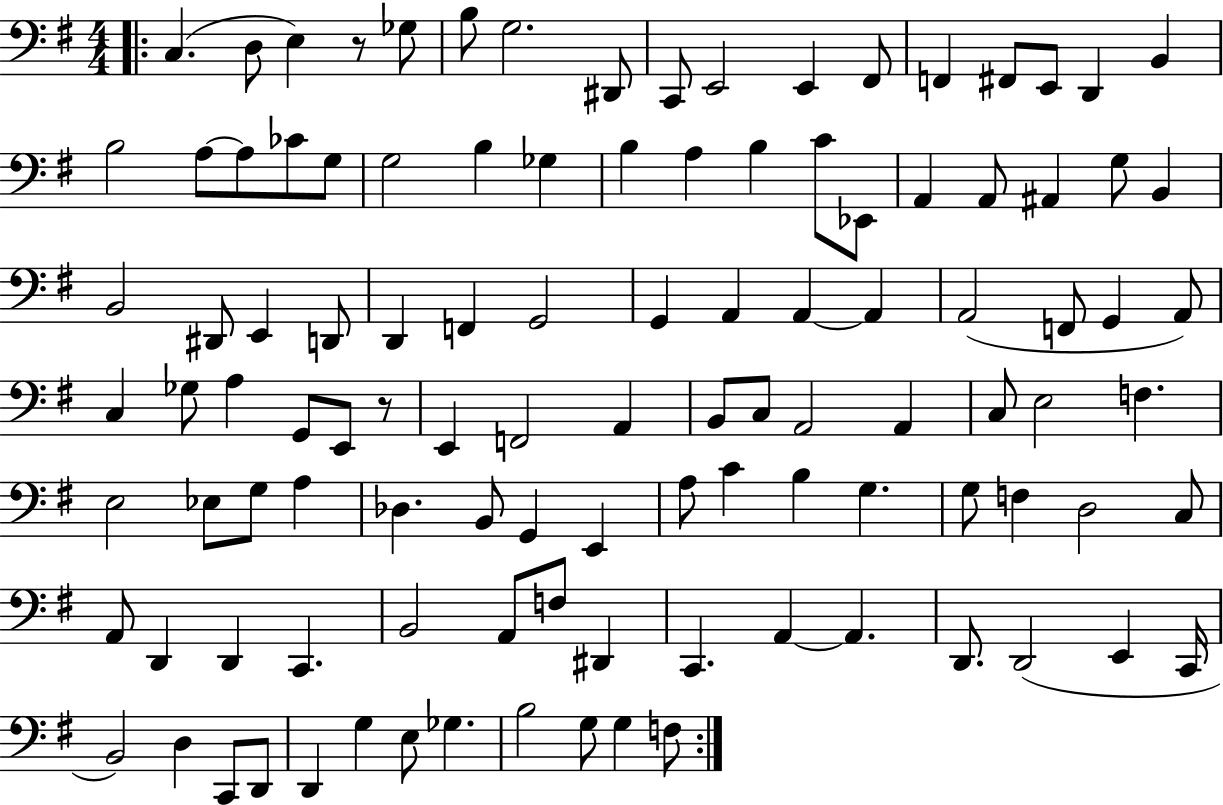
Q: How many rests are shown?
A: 2